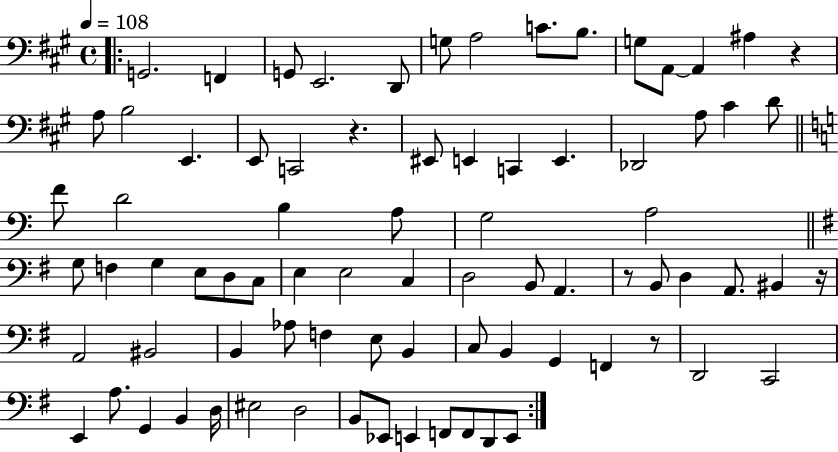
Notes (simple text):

G2/h. F2/q G2/e E2/h. D2/e G3/e A3/h C4/e. B3/e. G3/e A2/e A2/q A#3/q R/q A3/e B3/h E2/q. E2/e C2/h R/q. E#2/e E2/q C2/q E2/q. Db2/h A3/e C#4/q D4/e F4/e D4/h B3/q A3/e G3/h A3/h G3/e F3/q G3/q E3/e D3/e C3/e E3/q E3/h C3/q D3/h B2/e A2/q. R/e B2/e D3/q A2/e. B#2/q R/s A2/h B#2/h B2/q Ab3/e F3/q E3/e B2/q C3/e B2/q G2/q F2/q R/e D2/h C2/h E2/q A3/e. G2/q B2/q D3/s E#3/h D3/h B2/e Eb2/e E2/q F2/e F2/e D2/e E2/e